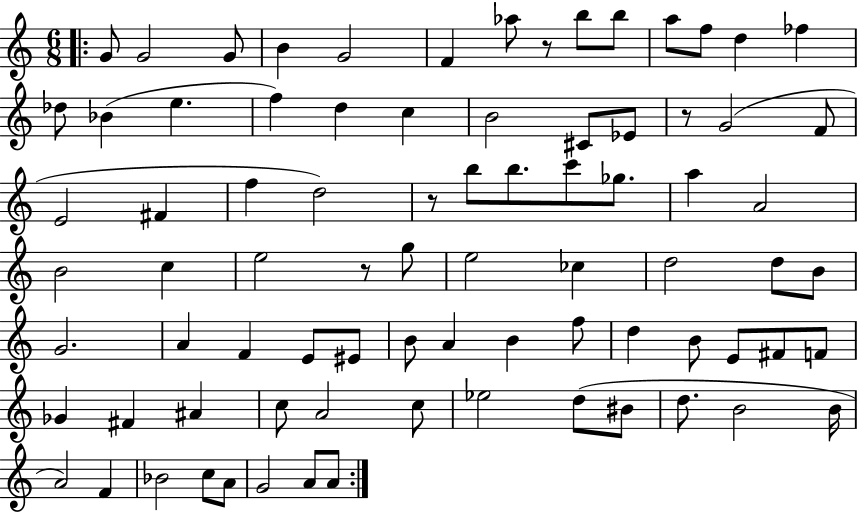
G4/e G4/h G4/e B4/q G4/h F4/q Ab5/e R/e B5/e B5/e A5/e F5/e D5/q Fb5/q Db5/e Bb4/q E5/q. F5/q D5/q C5/q B4/h C#4/e Eb4/e R/e G4/h F4/e E4/h F#4/q F5/q D5/h R/e B5/e B5/e. C6/e Gb5/e. A5/q A4/h B4/h C5/q E5/h R/e G5/e E5/h Cb5/q D5/h D5/e B4/e G4/h. A4/q F4/q E4/e E#4/e B4/e A4/q B4/q F5/e D5/q B4/e E4/e F#4/e F4/e Gb4/q F#4/q A#4/q C5/e A4/h C5/e Eb5/h D5/e B#4/e D5/e. B4/h B4/s A4/h F4/q Bb4/h C5/e A4/e G4/h A4/e A4/e